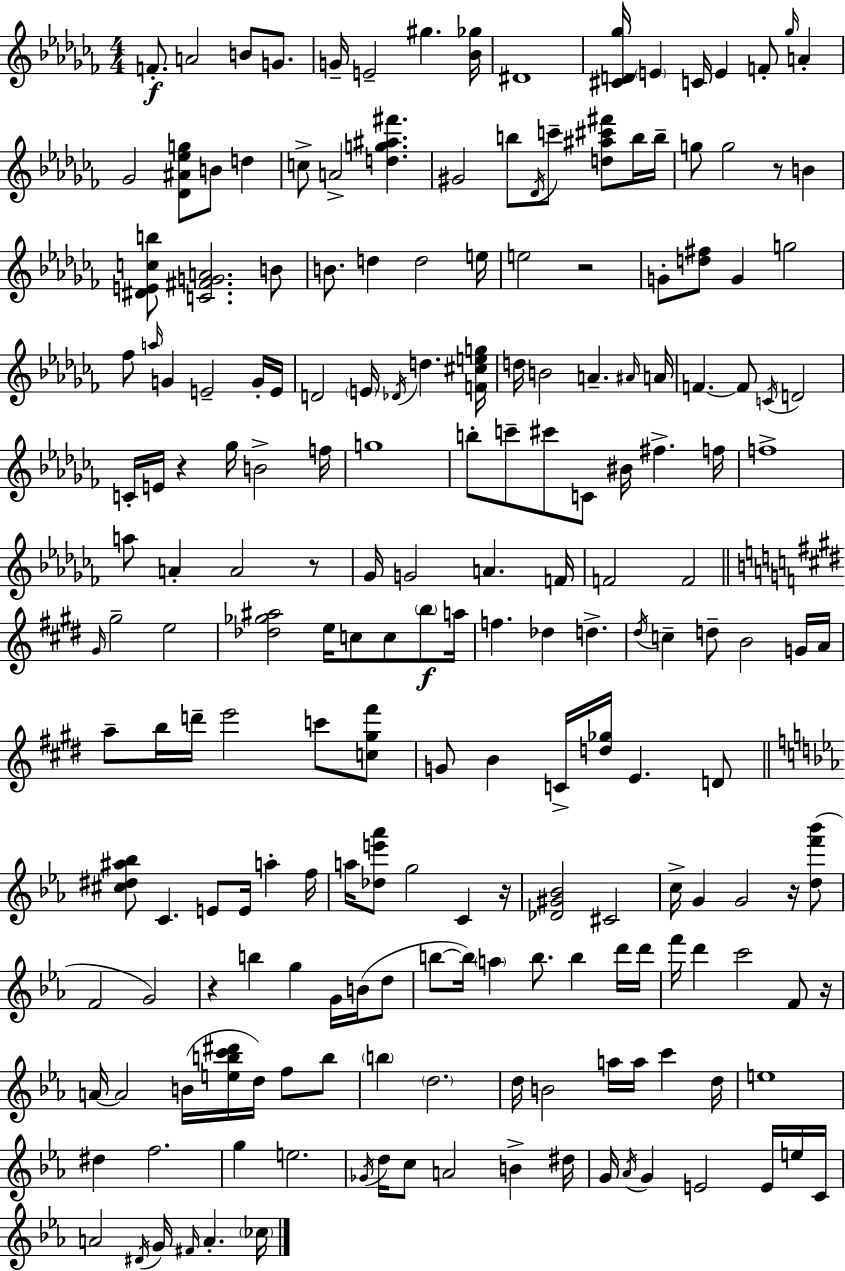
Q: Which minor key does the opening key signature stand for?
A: Ab minor